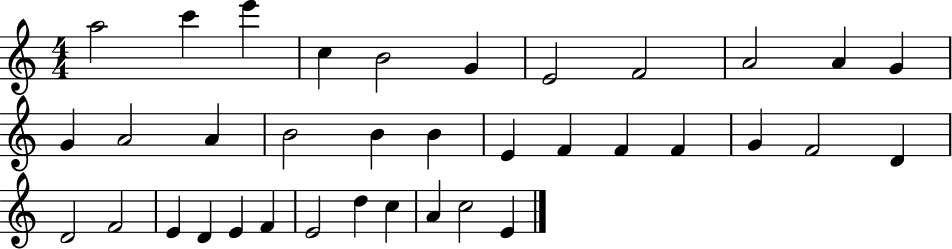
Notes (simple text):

A5/h C6/q E6/q C5/q B4/h G4/q E4/h F4/h A4/h A4/q G4/q G4/q A4/h A4/q B4/h B4/q B4/q E4/q F4/q F4/q F4/q G4/q F4/h D4/q D4/h F4/h E4/q D4/q E4/q F4/q E4/h D5/q C5/q A4/q C5/h E4/q